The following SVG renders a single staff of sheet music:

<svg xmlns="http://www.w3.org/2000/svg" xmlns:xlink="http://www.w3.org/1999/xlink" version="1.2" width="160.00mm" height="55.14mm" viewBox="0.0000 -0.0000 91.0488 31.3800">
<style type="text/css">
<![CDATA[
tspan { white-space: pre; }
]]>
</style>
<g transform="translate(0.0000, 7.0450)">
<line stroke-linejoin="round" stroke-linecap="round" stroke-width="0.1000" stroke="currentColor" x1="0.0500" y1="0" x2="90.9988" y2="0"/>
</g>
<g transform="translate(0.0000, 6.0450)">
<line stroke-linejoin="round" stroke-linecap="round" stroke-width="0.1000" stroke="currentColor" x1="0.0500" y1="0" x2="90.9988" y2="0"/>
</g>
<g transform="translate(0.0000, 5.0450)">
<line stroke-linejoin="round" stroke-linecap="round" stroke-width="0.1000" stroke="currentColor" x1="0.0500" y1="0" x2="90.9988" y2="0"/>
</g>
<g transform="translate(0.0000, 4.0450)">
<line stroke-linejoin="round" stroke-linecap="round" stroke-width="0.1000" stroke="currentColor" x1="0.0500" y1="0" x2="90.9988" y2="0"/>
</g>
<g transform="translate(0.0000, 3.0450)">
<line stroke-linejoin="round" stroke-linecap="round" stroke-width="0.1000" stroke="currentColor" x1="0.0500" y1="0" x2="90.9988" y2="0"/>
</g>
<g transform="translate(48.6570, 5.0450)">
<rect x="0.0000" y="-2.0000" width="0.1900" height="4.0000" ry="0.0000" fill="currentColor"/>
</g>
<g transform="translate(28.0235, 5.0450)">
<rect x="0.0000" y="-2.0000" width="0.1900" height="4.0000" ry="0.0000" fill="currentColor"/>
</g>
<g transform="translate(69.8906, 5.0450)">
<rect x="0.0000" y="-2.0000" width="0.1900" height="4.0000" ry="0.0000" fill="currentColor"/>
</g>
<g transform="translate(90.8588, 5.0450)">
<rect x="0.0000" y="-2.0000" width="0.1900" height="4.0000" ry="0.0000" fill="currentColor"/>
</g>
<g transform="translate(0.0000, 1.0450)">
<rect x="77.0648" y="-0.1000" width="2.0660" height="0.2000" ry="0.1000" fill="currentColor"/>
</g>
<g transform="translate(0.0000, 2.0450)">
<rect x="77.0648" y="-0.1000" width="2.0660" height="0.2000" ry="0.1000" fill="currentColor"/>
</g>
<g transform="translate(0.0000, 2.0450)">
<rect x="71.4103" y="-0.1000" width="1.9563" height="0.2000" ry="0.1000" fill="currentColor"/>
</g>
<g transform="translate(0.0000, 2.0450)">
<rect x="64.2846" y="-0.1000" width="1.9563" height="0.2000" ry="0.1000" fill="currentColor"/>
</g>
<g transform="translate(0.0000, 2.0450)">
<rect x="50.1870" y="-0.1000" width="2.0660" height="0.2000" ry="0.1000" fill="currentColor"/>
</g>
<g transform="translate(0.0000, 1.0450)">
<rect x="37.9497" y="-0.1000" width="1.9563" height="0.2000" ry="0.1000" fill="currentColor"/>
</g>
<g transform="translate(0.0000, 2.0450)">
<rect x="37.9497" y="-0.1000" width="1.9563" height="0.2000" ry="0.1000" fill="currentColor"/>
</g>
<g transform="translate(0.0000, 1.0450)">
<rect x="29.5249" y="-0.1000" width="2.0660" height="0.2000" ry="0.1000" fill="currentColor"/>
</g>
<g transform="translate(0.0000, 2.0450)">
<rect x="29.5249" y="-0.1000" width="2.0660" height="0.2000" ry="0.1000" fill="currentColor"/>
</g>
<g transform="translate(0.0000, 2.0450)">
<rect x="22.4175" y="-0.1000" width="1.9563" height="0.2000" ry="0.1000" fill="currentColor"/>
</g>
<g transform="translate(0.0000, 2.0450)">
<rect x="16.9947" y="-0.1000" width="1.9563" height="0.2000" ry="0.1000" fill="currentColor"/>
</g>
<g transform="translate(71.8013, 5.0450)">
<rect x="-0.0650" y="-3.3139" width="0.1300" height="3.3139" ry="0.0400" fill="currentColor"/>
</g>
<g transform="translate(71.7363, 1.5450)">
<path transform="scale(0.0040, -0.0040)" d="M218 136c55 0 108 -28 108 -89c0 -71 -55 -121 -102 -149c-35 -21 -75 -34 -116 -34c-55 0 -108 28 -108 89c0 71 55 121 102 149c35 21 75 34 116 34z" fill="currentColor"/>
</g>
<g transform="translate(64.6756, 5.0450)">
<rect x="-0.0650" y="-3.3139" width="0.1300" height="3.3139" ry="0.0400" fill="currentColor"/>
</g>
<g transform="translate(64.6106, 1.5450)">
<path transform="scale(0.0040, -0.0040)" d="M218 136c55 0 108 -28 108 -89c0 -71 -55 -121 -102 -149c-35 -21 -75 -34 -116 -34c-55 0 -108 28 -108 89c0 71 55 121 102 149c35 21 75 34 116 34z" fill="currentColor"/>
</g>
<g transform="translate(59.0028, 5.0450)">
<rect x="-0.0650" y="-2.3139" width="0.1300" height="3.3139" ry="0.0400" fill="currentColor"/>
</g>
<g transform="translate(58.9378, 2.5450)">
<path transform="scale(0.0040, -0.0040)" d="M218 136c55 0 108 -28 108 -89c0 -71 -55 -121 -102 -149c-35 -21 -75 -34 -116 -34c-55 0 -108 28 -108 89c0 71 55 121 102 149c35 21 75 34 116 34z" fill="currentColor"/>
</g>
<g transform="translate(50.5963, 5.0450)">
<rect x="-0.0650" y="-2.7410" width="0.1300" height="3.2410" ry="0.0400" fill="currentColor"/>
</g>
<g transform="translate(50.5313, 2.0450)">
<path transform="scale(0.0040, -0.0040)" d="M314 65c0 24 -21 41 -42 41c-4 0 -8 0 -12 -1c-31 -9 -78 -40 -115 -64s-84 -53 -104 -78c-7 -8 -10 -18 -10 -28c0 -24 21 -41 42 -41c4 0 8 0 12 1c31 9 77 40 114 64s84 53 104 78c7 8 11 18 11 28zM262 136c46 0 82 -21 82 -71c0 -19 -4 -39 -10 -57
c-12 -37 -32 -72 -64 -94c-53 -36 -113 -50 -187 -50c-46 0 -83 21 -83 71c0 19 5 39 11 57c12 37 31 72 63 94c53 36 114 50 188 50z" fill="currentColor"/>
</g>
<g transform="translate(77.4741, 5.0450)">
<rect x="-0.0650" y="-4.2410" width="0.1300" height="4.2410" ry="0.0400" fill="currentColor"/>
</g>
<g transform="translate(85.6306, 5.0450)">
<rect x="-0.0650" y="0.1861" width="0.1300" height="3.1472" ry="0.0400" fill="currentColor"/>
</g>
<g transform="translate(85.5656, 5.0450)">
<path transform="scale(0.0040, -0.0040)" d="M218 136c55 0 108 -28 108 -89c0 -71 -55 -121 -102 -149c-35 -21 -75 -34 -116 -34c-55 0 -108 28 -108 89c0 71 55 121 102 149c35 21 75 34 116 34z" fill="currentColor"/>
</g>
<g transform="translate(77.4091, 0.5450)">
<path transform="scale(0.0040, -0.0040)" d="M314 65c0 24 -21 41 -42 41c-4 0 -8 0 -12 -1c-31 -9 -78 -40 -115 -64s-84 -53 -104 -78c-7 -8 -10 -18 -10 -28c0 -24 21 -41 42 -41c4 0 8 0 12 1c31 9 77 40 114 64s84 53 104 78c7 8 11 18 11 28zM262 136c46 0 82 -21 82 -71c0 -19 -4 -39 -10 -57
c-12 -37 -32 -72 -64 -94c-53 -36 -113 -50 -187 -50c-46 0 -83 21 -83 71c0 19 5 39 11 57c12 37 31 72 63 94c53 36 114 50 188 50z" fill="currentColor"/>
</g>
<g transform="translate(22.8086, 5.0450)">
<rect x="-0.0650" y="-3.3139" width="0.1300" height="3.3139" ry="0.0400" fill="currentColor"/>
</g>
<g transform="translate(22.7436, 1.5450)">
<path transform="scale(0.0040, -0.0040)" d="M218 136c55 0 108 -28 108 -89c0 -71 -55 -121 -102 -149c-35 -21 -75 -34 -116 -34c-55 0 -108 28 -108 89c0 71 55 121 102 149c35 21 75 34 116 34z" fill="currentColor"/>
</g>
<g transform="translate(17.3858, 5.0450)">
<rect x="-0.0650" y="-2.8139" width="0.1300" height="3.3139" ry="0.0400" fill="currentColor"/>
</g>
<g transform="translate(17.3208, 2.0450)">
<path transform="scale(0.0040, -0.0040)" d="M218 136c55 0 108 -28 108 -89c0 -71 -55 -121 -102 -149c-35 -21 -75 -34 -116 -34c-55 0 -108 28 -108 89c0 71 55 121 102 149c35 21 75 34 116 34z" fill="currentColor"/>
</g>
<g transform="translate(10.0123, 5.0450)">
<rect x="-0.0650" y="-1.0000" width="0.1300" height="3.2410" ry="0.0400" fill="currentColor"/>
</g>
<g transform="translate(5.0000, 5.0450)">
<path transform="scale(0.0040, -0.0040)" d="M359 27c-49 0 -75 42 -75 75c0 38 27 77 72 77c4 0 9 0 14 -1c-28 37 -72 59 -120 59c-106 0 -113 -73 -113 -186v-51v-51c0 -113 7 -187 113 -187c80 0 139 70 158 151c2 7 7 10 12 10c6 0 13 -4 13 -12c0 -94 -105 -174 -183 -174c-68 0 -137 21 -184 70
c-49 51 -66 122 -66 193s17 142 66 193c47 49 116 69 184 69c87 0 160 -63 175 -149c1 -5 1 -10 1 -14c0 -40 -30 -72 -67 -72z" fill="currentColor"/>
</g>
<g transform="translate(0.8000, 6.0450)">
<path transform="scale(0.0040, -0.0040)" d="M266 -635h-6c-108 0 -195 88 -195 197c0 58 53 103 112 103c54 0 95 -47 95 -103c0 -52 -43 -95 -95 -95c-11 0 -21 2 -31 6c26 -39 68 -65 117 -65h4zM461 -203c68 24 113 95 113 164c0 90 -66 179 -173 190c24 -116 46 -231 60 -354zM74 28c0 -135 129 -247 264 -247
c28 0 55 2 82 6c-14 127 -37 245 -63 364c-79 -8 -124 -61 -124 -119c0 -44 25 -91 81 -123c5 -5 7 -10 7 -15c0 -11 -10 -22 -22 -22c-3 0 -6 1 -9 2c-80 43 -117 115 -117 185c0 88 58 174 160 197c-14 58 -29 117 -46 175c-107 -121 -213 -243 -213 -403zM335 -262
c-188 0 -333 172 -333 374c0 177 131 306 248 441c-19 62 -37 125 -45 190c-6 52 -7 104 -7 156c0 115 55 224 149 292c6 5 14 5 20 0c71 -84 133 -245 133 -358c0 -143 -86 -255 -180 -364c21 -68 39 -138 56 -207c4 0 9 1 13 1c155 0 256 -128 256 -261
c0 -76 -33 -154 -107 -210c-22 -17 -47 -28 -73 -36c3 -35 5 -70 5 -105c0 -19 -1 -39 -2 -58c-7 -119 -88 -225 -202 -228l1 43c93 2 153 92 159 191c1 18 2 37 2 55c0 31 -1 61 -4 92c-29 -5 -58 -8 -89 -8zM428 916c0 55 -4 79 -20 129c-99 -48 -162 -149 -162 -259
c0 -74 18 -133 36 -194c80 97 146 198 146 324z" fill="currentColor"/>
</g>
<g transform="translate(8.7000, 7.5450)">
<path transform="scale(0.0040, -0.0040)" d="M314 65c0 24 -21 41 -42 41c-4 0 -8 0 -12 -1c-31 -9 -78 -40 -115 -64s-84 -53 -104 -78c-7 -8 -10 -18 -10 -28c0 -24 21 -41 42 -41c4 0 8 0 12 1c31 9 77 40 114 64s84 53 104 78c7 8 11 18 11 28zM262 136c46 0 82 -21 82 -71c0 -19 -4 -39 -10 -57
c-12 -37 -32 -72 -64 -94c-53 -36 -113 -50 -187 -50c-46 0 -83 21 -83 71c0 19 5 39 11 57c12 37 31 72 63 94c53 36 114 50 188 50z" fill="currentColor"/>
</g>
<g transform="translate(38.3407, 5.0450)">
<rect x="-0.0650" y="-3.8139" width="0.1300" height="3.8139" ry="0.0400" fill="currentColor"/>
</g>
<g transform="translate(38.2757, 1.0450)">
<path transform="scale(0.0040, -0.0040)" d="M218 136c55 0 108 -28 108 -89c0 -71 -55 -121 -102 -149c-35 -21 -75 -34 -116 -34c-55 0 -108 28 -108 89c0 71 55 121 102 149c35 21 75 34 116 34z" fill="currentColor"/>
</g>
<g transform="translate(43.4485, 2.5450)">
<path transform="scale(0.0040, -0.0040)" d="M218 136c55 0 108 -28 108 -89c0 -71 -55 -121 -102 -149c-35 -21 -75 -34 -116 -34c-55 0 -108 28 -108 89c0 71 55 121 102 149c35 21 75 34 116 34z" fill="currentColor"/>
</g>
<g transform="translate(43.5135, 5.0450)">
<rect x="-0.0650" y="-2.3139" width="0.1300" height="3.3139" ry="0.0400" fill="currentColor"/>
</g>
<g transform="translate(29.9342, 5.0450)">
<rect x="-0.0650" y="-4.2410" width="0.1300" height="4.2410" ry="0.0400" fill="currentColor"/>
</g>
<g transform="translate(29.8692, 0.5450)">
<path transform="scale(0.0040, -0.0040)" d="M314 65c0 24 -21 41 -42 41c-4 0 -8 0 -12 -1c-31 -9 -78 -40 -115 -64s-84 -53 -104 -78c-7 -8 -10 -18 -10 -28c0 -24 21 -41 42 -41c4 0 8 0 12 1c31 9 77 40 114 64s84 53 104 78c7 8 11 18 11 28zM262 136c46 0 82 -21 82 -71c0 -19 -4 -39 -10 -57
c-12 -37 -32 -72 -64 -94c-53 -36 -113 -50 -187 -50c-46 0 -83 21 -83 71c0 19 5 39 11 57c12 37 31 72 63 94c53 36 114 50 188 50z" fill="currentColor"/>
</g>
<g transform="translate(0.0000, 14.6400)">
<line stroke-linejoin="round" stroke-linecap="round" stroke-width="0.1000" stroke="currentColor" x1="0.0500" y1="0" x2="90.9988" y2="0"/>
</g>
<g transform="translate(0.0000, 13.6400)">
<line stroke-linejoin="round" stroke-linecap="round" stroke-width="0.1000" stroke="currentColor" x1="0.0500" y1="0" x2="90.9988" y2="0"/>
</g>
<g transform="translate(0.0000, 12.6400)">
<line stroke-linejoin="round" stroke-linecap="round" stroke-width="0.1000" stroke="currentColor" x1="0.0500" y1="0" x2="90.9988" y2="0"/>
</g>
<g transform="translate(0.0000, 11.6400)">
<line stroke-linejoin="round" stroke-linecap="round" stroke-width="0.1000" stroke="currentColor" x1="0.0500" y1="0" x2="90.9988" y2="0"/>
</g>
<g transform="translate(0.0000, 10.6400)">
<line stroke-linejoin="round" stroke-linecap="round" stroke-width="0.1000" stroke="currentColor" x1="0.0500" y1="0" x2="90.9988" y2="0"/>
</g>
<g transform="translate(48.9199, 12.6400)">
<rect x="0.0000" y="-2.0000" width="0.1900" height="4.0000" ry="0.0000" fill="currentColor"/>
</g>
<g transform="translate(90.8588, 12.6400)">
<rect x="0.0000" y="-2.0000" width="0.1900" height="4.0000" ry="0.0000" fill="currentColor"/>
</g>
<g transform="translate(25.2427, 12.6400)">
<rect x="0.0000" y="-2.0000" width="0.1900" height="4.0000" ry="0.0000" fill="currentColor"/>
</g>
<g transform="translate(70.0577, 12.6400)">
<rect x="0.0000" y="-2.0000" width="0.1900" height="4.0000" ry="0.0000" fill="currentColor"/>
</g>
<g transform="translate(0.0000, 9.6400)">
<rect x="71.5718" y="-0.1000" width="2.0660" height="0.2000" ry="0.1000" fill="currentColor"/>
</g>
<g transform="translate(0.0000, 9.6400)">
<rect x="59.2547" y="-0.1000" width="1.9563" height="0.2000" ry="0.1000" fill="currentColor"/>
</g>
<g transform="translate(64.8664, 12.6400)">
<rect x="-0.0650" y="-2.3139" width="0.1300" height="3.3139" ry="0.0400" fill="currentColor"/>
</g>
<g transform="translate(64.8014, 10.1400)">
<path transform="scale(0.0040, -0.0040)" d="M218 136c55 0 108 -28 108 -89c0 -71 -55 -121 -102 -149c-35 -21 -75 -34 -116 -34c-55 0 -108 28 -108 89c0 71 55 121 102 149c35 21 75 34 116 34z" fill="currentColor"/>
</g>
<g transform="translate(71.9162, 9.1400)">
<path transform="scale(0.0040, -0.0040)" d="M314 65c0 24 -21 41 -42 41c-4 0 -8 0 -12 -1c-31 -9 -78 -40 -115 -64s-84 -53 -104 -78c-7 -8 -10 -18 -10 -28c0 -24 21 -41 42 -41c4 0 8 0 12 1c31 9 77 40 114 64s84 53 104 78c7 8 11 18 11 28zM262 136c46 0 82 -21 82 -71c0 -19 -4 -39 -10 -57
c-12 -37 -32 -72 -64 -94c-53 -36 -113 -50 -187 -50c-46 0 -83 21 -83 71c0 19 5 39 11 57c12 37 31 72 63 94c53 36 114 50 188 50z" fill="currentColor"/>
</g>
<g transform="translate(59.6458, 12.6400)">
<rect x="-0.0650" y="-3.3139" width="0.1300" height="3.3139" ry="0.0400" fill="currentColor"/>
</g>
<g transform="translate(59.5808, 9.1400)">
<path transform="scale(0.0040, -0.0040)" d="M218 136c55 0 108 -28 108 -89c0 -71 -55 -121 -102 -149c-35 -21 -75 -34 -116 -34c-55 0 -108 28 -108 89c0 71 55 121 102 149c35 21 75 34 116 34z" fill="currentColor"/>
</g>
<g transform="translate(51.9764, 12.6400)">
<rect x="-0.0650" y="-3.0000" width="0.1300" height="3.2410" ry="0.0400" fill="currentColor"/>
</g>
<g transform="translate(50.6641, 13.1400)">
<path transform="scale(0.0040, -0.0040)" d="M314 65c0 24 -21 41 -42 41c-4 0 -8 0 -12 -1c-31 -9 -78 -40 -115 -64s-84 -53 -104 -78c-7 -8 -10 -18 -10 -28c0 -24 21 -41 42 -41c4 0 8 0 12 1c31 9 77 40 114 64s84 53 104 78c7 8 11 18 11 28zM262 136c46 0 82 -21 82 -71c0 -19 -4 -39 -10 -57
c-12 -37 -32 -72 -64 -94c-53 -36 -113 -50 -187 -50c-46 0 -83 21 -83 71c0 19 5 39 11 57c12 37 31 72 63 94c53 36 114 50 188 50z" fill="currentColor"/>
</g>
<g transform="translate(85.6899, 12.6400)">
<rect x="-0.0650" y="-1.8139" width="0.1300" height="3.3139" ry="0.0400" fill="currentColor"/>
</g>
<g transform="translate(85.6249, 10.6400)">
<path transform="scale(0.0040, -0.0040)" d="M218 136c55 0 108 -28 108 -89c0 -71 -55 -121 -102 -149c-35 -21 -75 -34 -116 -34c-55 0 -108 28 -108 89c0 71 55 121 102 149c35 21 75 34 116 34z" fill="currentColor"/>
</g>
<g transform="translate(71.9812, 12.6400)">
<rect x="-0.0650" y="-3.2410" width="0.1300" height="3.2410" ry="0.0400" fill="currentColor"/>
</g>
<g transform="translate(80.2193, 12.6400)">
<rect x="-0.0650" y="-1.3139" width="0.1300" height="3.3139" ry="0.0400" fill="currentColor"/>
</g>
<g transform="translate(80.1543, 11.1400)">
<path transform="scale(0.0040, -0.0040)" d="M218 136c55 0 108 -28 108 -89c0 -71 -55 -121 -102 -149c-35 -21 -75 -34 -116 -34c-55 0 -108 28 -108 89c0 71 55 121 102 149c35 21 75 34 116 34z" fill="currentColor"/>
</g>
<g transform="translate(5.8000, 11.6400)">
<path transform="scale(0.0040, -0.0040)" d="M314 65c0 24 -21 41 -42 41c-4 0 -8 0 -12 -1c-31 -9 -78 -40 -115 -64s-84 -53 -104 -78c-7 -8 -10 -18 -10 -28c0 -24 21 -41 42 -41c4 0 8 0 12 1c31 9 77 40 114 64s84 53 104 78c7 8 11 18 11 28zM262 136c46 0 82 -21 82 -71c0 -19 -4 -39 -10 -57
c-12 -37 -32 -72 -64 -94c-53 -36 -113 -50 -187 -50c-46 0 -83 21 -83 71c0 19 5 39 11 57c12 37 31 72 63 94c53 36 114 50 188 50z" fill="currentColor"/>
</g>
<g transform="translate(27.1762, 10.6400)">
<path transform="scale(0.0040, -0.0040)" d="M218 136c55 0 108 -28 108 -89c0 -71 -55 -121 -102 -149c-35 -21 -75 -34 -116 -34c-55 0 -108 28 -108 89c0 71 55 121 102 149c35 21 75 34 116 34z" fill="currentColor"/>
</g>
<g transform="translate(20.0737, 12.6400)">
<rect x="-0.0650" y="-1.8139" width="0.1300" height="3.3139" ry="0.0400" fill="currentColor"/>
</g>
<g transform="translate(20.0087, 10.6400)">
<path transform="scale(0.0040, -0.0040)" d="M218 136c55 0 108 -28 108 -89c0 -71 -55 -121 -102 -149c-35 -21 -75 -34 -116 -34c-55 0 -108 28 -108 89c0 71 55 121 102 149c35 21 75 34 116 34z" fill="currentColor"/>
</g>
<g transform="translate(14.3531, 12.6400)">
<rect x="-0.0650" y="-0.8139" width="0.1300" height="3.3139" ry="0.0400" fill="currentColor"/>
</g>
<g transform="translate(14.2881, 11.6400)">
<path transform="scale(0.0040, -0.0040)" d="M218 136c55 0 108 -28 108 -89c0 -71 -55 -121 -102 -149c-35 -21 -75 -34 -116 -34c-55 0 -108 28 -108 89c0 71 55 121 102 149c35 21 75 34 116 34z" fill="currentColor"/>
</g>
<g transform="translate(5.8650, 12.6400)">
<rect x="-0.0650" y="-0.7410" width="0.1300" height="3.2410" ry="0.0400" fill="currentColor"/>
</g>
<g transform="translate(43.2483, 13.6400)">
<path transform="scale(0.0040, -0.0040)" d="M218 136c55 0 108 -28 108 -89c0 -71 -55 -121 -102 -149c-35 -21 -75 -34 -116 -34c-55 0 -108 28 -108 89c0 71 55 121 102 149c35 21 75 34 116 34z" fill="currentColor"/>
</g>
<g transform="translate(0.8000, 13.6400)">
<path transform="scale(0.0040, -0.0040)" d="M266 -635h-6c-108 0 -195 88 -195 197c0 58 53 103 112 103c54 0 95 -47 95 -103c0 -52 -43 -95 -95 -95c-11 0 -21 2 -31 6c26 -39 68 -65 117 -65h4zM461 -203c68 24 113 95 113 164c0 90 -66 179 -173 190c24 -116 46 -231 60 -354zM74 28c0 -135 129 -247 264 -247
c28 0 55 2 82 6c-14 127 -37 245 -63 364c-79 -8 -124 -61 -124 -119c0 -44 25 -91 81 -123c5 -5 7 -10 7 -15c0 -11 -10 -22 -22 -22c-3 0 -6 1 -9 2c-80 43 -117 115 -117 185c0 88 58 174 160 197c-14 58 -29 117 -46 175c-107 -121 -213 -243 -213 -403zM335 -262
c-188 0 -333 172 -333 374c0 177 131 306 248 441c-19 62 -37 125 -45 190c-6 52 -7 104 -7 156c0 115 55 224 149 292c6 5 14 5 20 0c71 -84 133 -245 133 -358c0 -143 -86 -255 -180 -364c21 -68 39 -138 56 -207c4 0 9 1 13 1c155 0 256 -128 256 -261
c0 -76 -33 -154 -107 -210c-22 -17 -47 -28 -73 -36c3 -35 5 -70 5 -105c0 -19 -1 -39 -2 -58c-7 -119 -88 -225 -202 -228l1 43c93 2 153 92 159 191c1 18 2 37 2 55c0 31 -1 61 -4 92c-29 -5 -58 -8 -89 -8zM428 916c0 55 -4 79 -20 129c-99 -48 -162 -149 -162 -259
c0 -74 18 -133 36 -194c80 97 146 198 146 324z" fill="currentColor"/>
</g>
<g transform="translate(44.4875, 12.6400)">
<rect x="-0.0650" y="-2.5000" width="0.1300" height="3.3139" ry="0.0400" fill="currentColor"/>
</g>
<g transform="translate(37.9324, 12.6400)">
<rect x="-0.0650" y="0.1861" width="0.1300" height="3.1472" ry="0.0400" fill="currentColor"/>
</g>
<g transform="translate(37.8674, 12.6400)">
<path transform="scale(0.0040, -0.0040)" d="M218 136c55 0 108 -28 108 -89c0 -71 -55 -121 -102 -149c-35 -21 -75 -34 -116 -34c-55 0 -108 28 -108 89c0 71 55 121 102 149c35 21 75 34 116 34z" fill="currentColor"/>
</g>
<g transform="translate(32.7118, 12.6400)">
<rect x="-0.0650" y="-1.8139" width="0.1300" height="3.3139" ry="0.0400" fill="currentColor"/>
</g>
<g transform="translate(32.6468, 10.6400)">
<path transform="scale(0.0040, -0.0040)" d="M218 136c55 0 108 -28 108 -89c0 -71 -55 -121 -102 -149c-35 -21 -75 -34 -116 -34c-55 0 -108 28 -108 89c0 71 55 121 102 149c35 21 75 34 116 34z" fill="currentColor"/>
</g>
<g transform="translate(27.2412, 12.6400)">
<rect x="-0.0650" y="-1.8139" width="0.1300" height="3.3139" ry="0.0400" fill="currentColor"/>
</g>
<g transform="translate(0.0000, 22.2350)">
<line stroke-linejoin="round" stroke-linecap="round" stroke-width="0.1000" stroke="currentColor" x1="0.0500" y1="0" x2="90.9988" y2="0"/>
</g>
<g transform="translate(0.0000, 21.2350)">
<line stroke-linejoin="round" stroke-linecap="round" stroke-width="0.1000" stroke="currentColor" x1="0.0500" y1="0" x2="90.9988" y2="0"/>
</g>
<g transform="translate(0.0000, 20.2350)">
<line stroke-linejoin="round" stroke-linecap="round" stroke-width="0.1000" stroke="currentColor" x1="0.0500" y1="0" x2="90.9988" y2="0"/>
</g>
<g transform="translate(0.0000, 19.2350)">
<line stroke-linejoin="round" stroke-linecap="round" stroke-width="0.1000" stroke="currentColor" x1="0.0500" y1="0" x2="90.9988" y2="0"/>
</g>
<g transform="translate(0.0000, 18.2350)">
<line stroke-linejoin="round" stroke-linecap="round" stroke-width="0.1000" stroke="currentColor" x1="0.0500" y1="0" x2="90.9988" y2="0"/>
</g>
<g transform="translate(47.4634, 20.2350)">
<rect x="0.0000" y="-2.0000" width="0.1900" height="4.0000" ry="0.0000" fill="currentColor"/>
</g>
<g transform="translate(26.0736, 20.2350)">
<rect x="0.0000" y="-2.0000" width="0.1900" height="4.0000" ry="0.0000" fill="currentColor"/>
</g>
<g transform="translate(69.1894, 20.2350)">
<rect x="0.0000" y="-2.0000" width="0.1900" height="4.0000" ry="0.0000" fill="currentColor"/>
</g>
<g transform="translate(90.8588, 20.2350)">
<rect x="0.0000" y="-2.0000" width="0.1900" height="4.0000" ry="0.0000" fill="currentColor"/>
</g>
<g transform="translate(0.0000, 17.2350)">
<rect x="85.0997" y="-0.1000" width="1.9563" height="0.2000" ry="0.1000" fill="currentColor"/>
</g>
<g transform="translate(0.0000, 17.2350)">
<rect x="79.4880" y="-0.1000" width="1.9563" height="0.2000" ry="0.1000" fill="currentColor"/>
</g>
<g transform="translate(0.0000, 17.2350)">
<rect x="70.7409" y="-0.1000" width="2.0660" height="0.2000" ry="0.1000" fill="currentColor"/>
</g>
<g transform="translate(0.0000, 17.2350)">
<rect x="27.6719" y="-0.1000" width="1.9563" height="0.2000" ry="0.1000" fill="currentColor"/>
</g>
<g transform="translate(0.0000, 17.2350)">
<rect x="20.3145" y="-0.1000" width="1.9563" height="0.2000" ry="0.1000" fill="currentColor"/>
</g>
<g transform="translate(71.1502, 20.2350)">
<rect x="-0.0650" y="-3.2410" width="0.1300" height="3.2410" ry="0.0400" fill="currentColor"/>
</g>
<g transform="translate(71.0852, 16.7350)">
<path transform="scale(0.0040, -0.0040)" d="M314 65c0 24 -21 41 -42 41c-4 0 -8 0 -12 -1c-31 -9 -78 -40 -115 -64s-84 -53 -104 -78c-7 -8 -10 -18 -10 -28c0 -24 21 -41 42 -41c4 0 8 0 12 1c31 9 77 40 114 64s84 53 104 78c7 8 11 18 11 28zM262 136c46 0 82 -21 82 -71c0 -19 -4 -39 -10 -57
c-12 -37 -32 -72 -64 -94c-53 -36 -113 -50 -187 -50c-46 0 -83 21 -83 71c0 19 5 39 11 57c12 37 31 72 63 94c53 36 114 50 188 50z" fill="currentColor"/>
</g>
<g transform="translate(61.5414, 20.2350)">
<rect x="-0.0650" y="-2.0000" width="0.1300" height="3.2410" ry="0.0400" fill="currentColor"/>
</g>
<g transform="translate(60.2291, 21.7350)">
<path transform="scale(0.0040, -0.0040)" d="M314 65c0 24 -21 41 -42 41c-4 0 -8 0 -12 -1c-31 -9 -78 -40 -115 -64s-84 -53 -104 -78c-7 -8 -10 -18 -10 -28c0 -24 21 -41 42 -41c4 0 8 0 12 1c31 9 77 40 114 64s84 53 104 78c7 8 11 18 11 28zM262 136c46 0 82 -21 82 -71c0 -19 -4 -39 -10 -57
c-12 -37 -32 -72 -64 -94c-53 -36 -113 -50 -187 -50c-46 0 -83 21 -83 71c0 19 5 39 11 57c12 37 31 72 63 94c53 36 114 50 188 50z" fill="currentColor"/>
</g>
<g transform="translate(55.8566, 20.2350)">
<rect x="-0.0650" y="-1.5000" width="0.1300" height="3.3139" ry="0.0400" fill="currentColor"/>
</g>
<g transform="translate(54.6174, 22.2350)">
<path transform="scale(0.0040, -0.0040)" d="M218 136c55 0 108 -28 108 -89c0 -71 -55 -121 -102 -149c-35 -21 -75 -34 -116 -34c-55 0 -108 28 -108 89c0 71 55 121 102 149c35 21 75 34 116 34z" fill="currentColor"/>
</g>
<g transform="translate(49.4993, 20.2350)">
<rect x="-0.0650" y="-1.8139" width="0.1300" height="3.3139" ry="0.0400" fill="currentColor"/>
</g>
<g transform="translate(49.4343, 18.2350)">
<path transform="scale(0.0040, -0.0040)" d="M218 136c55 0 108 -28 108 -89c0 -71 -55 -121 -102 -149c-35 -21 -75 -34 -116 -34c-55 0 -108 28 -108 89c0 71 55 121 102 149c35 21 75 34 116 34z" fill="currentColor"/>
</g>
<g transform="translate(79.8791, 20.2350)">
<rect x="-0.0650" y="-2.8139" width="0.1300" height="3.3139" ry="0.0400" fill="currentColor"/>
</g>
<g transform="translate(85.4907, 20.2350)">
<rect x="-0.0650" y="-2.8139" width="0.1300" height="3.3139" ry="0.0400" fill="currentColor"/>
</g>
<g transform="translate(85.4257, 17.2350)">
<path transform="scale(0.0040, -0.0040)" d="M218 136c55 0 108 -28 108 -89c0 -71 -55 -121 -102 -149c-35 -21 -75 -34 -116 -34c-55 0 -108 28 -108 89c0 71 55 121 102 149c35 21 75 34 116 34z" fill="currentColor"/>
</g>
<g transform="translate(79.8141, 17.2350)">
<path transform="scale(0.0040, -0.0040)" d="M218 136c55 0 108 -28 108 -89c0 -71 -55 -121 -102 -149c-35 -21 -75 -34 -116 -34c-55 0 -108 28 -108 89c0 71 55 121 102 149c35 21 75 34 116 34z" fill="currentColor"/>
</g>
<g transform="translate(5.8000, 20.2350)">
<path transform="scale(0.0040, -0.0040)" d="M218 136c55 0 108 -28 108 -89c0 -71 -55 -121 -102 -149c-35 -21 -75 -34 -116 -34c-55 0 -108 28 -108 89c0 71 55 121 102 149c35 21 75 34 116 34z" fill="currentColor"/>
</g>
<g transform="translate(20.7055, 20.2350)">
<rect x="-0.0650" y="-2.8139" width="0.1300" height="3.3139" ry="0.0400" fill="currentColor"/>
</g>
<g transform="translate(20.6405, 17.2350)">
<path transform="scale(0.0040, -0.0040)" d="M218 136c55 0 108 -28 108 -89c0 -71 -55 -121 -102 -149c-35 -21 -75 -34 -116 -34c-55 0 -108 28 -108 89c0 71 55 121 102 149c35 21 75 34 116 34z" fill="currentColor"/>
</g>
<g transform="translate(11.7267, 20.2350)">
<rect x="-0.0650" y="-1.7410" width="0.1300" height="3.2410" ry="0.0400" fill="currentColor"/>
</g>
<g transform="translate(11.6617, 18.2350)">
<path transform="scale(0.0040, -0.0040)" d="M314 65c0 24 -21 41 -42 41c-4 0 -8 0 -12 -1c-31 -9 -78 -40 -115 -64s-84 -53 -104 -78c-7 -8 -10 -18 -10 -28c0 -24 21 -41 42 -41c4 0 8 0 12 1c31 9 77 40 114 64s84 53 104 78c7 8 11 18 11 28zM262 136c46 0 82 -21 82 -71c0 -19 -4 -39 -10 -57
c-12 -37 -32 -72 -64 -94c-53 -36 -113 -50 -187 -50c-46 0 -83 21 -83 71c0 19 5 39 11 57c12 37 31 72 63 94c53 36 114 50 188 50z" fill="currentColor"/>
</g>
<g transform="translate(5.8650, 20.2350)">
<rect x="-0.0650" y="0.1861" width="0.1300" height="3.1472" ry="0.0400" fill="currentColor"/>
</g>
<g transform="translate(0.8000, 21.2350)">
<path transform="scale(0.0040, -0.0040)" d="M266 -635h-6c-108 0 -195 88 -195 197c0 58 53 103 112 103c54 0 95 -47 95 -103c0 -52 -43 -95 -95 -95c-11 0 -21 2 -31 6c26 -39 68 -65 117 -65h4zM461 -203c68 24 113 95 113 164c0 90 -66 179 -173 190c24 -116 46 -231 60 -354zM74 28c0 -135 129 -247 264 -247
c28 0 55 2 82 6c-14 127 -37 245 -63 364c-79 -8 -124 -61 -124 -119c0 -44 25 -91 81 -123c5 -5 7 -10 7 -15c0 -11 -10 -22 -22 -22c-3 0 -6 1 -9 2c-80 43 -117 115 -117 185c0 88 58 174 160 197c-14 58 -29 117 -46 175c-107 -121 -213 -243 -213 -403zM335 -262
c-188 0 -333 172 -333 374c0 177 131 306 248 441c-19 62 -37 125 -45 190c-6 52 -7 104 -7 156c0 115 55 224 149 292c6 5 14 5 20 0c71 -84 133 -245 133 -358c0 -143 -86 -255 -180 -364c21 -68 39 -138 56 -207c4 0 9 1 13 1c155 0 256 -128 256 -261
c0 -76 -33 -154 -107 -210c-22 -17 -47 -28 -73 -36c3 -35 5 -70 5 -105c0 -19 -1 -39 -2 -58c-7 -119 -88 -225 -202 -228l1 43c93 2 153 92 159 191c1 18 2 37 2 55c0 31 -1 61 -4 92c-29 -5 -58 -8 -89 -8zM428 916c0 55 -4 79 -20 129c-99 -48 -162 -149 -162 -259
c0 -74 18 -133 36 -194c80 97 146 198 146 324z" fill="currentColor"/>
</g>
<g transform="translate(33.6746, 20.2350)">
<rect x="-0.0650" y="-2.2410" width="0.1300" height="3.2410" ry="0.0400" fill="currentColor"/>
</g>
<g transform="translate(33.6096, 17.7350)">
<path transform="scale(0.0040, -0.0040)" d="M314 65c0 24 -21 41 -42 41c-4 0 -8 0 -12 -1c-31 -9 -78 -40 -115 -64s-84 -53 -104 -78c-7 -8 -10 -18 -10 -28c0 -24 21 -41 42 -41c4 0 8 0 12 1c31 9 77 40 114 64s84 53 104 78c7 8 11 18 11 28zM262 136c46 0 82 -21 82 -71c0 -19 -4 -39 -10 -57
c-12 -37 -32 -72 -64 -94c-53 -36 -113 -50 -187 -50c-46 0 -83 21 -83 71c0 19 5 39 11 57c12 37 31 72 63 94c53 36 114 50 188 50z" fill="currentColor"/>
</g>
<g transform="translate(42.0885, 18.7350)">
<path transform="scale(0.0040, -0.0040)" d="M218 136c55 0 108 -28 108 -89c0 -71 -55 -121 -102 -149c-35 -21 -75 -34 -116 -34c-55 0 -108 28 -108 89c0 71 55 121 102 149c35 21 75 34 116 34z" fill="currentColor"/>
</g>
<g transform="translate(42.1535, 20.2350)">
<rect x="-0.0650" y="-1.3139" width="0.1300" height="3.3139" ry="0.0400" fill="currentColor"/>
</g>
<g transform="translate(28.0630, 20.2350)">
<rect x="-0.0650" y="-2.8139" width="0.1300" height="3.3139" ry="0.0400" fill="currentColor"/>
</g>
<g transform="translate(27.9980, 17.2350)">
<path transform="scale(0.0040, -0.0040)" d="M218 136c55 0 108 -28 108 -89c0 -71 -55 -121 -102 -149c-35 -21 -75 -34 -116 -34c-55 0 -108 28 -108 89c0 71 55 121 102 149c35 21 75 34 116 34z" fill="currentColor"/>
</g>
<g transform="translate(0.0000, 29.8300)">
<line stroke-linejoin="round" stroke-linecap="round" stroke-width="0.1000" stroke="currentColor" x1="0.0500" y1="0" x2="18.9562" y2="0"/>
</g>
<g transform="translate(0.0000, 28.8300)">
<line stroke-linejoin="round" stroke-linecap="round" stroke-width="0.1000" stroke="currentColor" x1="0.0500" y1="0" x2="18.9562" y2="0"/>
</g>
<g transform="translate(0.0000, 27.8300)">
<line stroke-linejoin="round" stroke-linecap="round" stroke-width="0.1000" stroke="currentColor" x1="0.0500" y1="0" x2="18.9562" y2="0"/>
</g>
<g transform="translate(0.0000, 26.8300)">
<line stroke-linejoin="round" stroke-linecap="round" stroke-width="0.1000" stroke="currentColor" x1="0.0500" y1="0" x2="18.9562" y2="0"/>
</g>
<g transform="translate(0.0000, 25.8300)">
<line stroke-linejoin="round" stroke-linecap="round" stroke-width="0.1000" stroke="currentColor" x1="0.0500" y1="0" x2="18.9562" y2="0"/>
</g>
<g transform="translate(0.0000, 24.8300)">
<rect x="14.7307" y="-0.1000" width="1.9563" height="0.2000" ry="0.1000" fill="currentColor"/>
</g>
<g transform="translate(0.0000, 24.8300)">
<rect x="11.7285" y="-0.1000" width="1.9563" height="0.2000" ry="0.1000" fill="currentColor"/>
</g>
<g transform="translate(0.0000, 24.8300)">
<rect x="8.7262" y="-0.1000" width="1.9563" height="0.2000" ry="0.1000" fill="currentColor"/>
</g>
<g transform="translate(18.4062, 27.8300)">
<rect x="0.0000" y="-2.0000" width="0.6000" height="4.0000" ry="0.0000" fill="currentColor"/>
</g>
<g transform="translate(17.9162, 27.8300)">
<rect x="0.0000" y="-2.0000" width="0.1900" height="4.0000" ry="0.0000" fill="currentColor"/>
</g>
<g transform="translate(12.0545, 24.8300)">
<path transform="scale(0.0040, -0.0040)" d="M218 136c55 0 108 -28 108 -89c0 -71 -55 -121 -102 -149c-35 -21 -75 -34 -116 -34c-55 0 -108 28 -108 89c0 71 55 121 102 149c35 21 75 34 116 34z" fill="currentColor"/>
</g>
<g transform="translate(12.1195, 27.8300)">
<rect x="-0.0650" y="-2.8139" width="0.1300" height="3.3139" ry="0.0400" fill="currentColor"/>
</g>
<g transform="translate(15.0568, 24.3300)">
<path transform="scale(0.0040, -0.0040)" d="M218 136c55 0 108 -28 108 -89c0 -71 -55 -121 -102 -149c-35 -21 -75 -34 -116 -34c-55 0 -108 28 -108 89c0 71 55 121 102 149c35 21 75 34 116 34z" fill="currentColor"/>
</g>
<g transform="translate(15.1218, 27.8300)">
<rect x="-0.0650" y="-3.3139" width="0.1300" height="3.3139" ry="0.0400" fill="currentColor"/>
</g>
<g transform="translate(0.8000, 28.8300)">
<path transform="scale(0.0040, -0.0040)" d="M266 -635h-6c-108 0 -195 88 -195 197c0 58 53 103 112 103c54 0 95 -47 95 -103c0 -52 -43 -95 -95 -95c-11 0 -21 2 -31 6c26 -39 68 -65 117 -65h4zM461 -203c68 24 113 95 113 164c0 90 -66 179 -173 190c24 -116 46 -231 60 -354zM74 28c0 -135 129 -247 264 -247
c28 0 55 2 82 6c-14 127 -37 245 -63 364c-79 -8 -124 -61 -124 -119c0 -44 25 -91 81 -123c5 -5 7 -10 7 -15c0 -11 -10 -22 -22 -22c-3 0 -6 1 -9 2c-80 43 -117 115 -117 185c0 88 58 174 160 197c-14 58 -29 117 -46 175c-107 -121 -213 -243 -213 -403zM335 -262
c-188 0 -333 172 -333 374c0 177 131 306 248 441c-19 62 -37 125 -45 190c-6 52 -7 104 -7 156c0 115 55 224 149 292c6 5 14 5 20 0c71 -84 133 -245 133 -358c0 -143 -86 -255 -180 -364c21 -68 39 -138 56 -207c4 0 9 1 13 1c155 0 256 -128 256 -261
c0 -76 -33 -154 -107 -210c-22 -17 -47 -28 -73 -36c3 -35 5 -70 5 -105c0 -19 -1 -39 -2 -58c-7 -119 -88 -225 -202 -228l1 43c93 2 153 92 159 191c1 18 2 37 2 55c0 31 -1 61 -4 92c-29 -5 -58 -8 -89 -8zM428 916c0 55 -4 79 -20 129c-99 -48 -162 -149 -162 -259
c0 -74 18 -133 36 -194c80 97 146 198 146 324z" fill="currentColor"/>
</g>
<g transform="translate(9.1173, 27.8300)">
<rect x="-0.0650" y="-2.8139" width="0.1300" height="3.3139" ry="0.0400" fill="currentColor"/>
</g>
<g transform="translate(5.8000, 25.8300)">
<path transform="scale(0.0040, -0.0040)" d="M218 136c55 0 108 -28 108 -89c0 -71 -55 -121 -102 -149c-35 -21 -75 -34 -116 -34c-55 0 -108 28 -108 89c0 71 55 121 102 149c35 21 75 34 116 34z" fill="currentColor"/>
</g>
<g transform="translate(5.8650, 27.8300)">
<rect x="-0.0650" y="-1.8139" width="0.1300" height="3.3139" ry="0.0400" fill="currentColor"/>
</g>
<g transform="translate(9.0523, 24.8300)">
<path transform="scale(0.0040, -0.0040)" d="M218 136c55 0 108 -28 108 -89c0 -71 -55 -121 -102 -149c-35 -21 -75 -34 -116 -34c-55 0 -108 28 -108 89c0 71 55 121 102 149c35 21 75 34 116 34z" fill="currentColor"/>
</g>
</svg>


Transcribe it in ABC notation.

X:1
T:
M:C
L:1/8
K:C
D4 a2 b2 | d'4 c'2 g2 | a4 g2 b2 | b2 d'4 B2 |
d4 d2 f2 | f2 f2 B2 G2 | A4 b2 g2 | b4 e2 f2 |
B2 f4 a2 | a2 g4 e2 | f2 E2 F4 | b4 a2 a2 |
f2 a2 a2 b2 |]